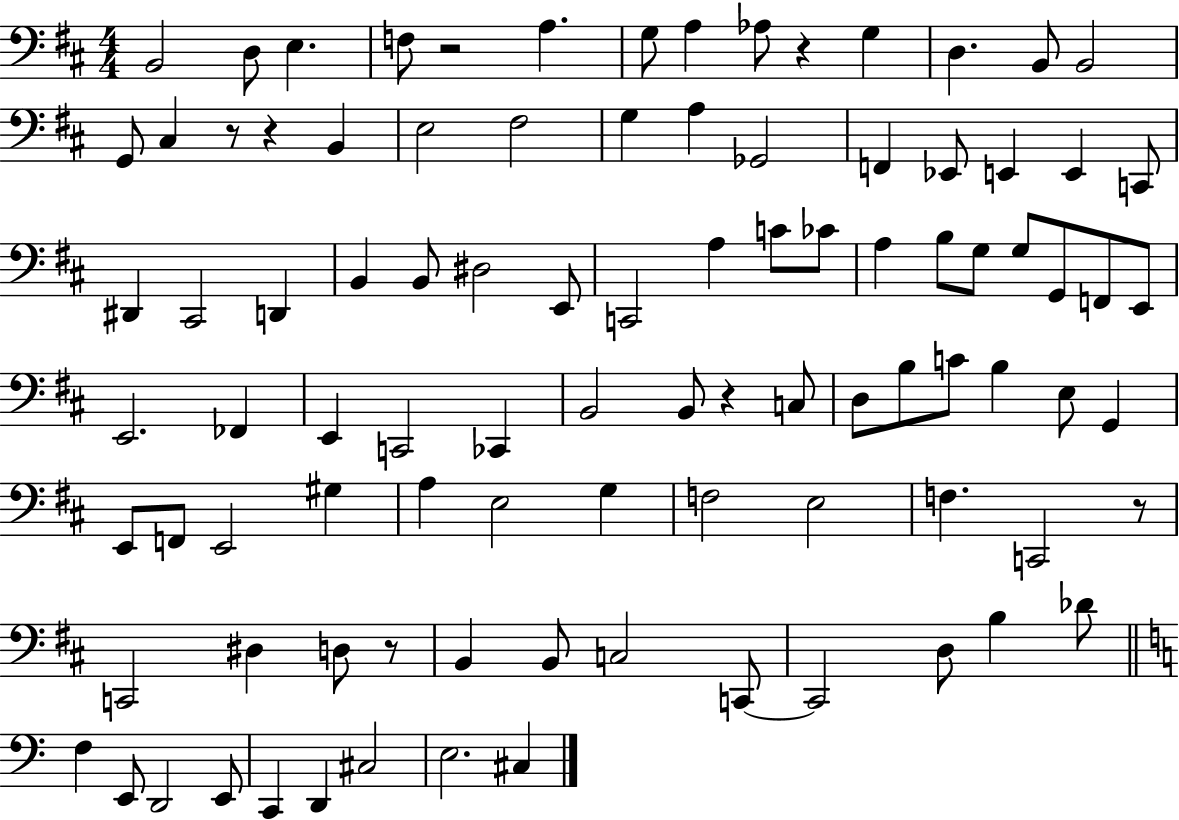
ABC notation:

X:1
T:
M:4/4
L:1/8
K:D clef=bass
B,,4 D, E,3 | =F, z4 A,3 | G, A,2 _A, z2 G,2 | D,3 B,, B,,4 |
G,, C,2 z z2 B,,2 | E,4 F,4 | G,2 A,2 _G,,4 | =F,,2 _E,, =E,,2 =E,,2 =C,, |
^D,,2 C,,4 =D,,2 | B,,2 B,, ^D,4 E,, | =C,,4 A,2 =C _C | A,2 B, G, G, G,, =F,, E,, |
E,,6 _F,,2 | E,,2 =C,,4 _C,,2 | B,,4 B,, z2 =C, | D, B, =C B,2 E, G,,2 |
E,, =F,, E,,4 ^G,2 | A,2 E,4 G,2 | =F,4 E,4 | =F,3 =C,,4 z |
=C,,4 ^D,2 =D, z | B,,2 B,, =C,4 =C,,- | =C,,4 D, B,2 _D ||
K:C clef=bass
F,2 E,, D,,4 E,, | C,,2 D,,2 ^C,4 | E,6 ^C,2 |]